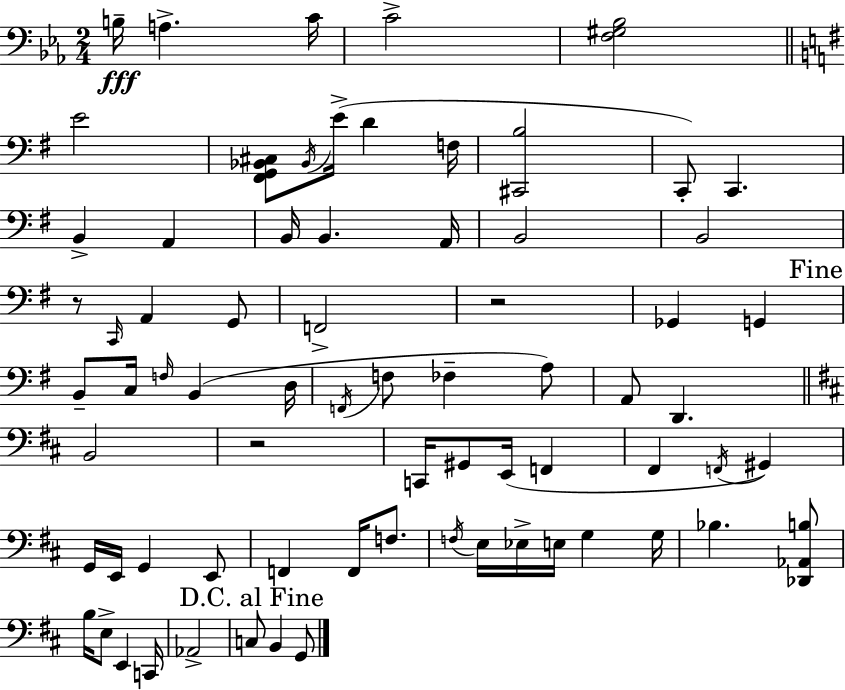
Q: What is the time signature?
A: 2/4